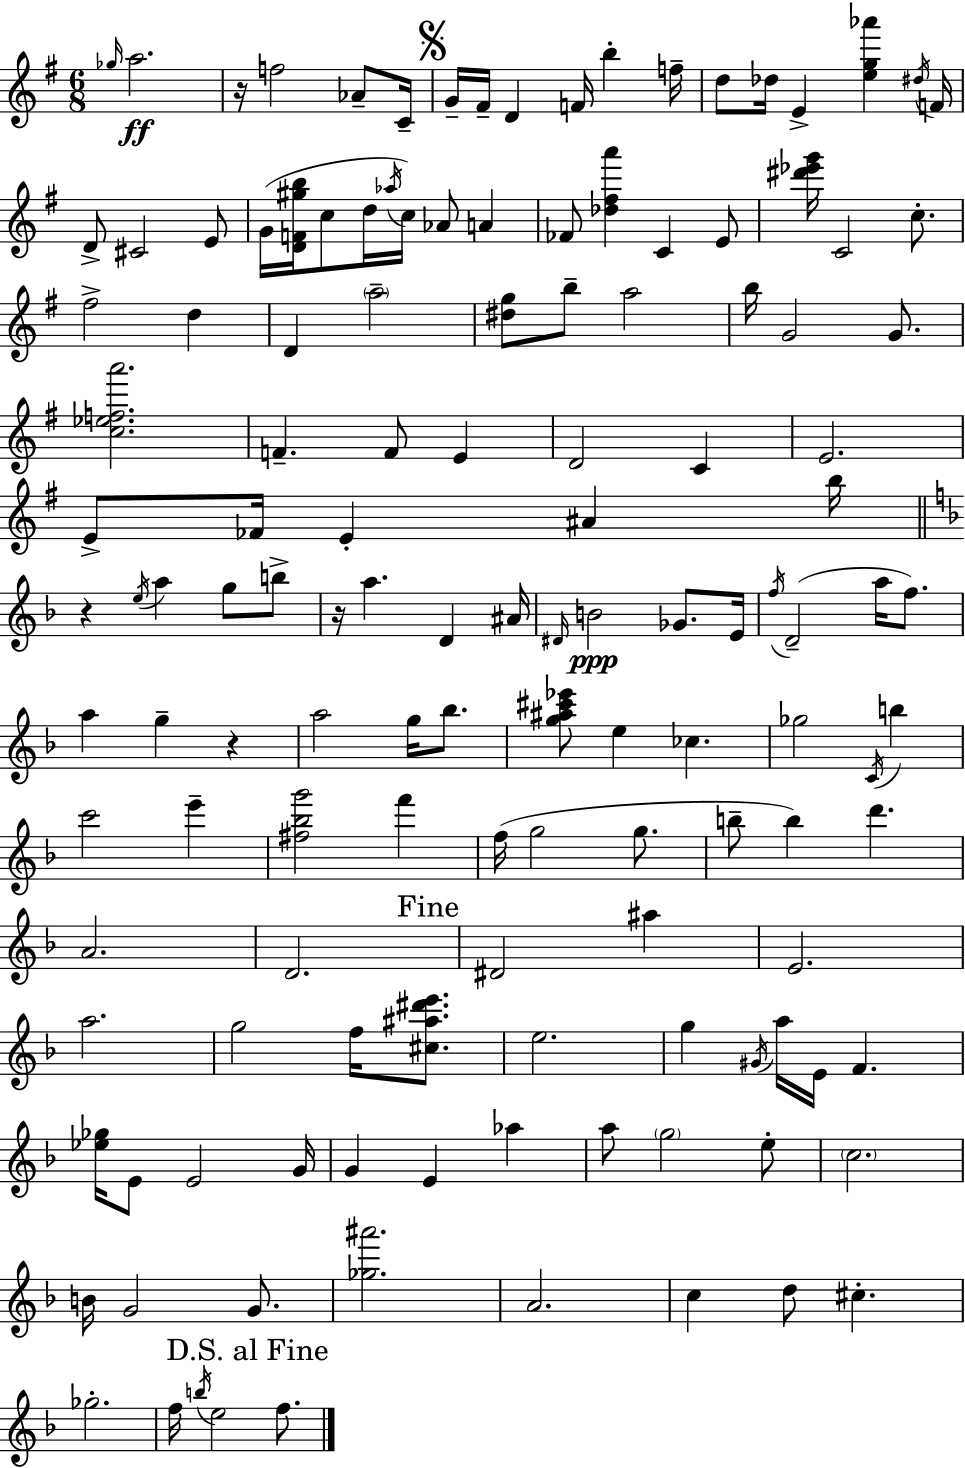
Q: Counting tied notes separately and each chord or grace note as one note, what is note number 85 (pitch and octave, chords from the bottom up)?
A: E6